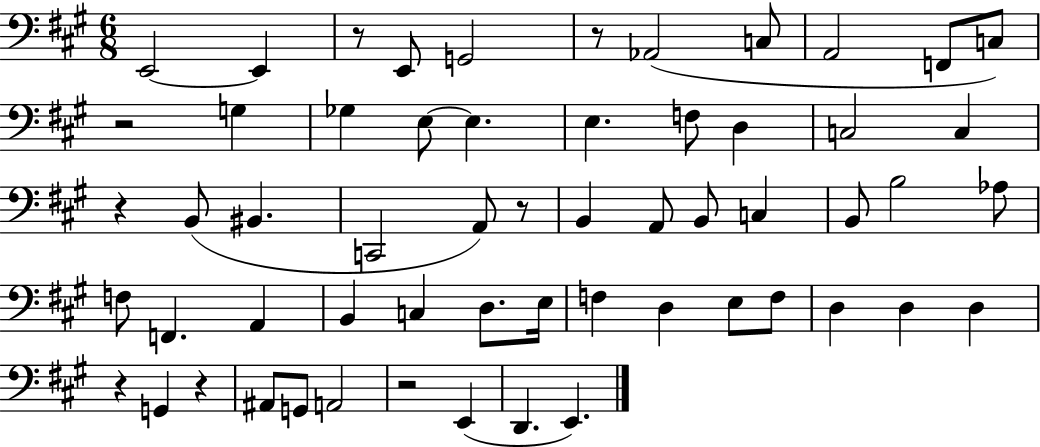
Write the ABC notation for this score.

X:1
T:
M:6/8
L:1/8
K:A clef=bass
E,,4- E,,2 | z E,, =G,,4 | z (_A,,4 =C, | A,,4 =F,, =C,) |
z4 =G,2 | _G,2 E,- E,3 | E,3 =F, D,2 | =C,4 =C,2 |
z2 (B,, ^B,,3 | =C,,4 A,,) z | B,,2 A,, B,, =C,2 | B,, B,4 _A, |
=F, =F,,3 A,,2 | B,,2 =C,2 D,3/2 E,/2 | =F,2 D,2 E, =F, | D,2 D,2 D,2 |
z2 =G,,2 z2 | ^A,, =G,, =A,,4 | z4 (E,,2 | D,,3 E,,3) |]